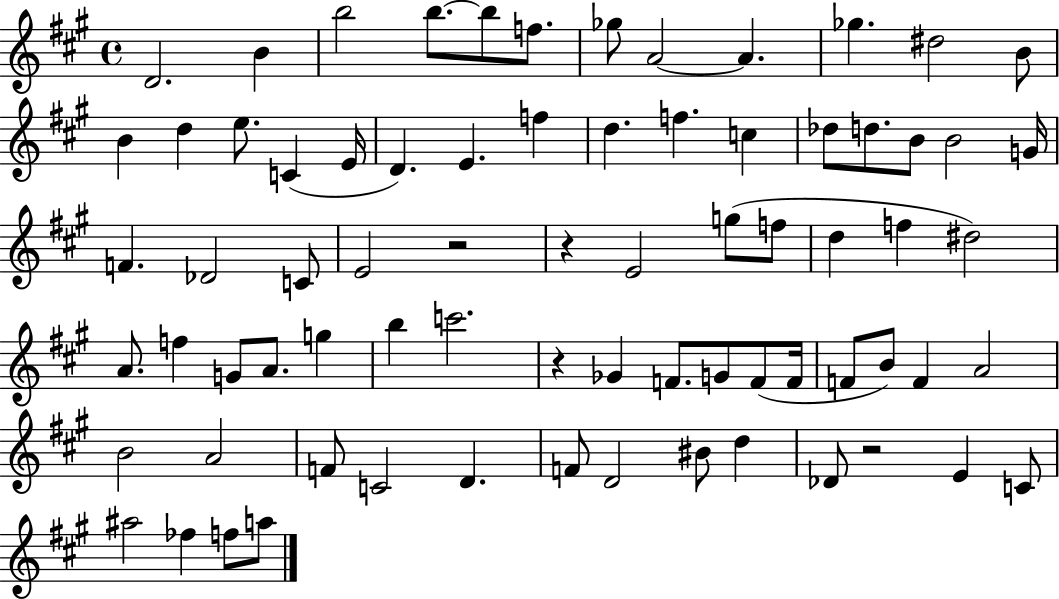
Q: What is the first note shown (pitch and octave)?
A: D4